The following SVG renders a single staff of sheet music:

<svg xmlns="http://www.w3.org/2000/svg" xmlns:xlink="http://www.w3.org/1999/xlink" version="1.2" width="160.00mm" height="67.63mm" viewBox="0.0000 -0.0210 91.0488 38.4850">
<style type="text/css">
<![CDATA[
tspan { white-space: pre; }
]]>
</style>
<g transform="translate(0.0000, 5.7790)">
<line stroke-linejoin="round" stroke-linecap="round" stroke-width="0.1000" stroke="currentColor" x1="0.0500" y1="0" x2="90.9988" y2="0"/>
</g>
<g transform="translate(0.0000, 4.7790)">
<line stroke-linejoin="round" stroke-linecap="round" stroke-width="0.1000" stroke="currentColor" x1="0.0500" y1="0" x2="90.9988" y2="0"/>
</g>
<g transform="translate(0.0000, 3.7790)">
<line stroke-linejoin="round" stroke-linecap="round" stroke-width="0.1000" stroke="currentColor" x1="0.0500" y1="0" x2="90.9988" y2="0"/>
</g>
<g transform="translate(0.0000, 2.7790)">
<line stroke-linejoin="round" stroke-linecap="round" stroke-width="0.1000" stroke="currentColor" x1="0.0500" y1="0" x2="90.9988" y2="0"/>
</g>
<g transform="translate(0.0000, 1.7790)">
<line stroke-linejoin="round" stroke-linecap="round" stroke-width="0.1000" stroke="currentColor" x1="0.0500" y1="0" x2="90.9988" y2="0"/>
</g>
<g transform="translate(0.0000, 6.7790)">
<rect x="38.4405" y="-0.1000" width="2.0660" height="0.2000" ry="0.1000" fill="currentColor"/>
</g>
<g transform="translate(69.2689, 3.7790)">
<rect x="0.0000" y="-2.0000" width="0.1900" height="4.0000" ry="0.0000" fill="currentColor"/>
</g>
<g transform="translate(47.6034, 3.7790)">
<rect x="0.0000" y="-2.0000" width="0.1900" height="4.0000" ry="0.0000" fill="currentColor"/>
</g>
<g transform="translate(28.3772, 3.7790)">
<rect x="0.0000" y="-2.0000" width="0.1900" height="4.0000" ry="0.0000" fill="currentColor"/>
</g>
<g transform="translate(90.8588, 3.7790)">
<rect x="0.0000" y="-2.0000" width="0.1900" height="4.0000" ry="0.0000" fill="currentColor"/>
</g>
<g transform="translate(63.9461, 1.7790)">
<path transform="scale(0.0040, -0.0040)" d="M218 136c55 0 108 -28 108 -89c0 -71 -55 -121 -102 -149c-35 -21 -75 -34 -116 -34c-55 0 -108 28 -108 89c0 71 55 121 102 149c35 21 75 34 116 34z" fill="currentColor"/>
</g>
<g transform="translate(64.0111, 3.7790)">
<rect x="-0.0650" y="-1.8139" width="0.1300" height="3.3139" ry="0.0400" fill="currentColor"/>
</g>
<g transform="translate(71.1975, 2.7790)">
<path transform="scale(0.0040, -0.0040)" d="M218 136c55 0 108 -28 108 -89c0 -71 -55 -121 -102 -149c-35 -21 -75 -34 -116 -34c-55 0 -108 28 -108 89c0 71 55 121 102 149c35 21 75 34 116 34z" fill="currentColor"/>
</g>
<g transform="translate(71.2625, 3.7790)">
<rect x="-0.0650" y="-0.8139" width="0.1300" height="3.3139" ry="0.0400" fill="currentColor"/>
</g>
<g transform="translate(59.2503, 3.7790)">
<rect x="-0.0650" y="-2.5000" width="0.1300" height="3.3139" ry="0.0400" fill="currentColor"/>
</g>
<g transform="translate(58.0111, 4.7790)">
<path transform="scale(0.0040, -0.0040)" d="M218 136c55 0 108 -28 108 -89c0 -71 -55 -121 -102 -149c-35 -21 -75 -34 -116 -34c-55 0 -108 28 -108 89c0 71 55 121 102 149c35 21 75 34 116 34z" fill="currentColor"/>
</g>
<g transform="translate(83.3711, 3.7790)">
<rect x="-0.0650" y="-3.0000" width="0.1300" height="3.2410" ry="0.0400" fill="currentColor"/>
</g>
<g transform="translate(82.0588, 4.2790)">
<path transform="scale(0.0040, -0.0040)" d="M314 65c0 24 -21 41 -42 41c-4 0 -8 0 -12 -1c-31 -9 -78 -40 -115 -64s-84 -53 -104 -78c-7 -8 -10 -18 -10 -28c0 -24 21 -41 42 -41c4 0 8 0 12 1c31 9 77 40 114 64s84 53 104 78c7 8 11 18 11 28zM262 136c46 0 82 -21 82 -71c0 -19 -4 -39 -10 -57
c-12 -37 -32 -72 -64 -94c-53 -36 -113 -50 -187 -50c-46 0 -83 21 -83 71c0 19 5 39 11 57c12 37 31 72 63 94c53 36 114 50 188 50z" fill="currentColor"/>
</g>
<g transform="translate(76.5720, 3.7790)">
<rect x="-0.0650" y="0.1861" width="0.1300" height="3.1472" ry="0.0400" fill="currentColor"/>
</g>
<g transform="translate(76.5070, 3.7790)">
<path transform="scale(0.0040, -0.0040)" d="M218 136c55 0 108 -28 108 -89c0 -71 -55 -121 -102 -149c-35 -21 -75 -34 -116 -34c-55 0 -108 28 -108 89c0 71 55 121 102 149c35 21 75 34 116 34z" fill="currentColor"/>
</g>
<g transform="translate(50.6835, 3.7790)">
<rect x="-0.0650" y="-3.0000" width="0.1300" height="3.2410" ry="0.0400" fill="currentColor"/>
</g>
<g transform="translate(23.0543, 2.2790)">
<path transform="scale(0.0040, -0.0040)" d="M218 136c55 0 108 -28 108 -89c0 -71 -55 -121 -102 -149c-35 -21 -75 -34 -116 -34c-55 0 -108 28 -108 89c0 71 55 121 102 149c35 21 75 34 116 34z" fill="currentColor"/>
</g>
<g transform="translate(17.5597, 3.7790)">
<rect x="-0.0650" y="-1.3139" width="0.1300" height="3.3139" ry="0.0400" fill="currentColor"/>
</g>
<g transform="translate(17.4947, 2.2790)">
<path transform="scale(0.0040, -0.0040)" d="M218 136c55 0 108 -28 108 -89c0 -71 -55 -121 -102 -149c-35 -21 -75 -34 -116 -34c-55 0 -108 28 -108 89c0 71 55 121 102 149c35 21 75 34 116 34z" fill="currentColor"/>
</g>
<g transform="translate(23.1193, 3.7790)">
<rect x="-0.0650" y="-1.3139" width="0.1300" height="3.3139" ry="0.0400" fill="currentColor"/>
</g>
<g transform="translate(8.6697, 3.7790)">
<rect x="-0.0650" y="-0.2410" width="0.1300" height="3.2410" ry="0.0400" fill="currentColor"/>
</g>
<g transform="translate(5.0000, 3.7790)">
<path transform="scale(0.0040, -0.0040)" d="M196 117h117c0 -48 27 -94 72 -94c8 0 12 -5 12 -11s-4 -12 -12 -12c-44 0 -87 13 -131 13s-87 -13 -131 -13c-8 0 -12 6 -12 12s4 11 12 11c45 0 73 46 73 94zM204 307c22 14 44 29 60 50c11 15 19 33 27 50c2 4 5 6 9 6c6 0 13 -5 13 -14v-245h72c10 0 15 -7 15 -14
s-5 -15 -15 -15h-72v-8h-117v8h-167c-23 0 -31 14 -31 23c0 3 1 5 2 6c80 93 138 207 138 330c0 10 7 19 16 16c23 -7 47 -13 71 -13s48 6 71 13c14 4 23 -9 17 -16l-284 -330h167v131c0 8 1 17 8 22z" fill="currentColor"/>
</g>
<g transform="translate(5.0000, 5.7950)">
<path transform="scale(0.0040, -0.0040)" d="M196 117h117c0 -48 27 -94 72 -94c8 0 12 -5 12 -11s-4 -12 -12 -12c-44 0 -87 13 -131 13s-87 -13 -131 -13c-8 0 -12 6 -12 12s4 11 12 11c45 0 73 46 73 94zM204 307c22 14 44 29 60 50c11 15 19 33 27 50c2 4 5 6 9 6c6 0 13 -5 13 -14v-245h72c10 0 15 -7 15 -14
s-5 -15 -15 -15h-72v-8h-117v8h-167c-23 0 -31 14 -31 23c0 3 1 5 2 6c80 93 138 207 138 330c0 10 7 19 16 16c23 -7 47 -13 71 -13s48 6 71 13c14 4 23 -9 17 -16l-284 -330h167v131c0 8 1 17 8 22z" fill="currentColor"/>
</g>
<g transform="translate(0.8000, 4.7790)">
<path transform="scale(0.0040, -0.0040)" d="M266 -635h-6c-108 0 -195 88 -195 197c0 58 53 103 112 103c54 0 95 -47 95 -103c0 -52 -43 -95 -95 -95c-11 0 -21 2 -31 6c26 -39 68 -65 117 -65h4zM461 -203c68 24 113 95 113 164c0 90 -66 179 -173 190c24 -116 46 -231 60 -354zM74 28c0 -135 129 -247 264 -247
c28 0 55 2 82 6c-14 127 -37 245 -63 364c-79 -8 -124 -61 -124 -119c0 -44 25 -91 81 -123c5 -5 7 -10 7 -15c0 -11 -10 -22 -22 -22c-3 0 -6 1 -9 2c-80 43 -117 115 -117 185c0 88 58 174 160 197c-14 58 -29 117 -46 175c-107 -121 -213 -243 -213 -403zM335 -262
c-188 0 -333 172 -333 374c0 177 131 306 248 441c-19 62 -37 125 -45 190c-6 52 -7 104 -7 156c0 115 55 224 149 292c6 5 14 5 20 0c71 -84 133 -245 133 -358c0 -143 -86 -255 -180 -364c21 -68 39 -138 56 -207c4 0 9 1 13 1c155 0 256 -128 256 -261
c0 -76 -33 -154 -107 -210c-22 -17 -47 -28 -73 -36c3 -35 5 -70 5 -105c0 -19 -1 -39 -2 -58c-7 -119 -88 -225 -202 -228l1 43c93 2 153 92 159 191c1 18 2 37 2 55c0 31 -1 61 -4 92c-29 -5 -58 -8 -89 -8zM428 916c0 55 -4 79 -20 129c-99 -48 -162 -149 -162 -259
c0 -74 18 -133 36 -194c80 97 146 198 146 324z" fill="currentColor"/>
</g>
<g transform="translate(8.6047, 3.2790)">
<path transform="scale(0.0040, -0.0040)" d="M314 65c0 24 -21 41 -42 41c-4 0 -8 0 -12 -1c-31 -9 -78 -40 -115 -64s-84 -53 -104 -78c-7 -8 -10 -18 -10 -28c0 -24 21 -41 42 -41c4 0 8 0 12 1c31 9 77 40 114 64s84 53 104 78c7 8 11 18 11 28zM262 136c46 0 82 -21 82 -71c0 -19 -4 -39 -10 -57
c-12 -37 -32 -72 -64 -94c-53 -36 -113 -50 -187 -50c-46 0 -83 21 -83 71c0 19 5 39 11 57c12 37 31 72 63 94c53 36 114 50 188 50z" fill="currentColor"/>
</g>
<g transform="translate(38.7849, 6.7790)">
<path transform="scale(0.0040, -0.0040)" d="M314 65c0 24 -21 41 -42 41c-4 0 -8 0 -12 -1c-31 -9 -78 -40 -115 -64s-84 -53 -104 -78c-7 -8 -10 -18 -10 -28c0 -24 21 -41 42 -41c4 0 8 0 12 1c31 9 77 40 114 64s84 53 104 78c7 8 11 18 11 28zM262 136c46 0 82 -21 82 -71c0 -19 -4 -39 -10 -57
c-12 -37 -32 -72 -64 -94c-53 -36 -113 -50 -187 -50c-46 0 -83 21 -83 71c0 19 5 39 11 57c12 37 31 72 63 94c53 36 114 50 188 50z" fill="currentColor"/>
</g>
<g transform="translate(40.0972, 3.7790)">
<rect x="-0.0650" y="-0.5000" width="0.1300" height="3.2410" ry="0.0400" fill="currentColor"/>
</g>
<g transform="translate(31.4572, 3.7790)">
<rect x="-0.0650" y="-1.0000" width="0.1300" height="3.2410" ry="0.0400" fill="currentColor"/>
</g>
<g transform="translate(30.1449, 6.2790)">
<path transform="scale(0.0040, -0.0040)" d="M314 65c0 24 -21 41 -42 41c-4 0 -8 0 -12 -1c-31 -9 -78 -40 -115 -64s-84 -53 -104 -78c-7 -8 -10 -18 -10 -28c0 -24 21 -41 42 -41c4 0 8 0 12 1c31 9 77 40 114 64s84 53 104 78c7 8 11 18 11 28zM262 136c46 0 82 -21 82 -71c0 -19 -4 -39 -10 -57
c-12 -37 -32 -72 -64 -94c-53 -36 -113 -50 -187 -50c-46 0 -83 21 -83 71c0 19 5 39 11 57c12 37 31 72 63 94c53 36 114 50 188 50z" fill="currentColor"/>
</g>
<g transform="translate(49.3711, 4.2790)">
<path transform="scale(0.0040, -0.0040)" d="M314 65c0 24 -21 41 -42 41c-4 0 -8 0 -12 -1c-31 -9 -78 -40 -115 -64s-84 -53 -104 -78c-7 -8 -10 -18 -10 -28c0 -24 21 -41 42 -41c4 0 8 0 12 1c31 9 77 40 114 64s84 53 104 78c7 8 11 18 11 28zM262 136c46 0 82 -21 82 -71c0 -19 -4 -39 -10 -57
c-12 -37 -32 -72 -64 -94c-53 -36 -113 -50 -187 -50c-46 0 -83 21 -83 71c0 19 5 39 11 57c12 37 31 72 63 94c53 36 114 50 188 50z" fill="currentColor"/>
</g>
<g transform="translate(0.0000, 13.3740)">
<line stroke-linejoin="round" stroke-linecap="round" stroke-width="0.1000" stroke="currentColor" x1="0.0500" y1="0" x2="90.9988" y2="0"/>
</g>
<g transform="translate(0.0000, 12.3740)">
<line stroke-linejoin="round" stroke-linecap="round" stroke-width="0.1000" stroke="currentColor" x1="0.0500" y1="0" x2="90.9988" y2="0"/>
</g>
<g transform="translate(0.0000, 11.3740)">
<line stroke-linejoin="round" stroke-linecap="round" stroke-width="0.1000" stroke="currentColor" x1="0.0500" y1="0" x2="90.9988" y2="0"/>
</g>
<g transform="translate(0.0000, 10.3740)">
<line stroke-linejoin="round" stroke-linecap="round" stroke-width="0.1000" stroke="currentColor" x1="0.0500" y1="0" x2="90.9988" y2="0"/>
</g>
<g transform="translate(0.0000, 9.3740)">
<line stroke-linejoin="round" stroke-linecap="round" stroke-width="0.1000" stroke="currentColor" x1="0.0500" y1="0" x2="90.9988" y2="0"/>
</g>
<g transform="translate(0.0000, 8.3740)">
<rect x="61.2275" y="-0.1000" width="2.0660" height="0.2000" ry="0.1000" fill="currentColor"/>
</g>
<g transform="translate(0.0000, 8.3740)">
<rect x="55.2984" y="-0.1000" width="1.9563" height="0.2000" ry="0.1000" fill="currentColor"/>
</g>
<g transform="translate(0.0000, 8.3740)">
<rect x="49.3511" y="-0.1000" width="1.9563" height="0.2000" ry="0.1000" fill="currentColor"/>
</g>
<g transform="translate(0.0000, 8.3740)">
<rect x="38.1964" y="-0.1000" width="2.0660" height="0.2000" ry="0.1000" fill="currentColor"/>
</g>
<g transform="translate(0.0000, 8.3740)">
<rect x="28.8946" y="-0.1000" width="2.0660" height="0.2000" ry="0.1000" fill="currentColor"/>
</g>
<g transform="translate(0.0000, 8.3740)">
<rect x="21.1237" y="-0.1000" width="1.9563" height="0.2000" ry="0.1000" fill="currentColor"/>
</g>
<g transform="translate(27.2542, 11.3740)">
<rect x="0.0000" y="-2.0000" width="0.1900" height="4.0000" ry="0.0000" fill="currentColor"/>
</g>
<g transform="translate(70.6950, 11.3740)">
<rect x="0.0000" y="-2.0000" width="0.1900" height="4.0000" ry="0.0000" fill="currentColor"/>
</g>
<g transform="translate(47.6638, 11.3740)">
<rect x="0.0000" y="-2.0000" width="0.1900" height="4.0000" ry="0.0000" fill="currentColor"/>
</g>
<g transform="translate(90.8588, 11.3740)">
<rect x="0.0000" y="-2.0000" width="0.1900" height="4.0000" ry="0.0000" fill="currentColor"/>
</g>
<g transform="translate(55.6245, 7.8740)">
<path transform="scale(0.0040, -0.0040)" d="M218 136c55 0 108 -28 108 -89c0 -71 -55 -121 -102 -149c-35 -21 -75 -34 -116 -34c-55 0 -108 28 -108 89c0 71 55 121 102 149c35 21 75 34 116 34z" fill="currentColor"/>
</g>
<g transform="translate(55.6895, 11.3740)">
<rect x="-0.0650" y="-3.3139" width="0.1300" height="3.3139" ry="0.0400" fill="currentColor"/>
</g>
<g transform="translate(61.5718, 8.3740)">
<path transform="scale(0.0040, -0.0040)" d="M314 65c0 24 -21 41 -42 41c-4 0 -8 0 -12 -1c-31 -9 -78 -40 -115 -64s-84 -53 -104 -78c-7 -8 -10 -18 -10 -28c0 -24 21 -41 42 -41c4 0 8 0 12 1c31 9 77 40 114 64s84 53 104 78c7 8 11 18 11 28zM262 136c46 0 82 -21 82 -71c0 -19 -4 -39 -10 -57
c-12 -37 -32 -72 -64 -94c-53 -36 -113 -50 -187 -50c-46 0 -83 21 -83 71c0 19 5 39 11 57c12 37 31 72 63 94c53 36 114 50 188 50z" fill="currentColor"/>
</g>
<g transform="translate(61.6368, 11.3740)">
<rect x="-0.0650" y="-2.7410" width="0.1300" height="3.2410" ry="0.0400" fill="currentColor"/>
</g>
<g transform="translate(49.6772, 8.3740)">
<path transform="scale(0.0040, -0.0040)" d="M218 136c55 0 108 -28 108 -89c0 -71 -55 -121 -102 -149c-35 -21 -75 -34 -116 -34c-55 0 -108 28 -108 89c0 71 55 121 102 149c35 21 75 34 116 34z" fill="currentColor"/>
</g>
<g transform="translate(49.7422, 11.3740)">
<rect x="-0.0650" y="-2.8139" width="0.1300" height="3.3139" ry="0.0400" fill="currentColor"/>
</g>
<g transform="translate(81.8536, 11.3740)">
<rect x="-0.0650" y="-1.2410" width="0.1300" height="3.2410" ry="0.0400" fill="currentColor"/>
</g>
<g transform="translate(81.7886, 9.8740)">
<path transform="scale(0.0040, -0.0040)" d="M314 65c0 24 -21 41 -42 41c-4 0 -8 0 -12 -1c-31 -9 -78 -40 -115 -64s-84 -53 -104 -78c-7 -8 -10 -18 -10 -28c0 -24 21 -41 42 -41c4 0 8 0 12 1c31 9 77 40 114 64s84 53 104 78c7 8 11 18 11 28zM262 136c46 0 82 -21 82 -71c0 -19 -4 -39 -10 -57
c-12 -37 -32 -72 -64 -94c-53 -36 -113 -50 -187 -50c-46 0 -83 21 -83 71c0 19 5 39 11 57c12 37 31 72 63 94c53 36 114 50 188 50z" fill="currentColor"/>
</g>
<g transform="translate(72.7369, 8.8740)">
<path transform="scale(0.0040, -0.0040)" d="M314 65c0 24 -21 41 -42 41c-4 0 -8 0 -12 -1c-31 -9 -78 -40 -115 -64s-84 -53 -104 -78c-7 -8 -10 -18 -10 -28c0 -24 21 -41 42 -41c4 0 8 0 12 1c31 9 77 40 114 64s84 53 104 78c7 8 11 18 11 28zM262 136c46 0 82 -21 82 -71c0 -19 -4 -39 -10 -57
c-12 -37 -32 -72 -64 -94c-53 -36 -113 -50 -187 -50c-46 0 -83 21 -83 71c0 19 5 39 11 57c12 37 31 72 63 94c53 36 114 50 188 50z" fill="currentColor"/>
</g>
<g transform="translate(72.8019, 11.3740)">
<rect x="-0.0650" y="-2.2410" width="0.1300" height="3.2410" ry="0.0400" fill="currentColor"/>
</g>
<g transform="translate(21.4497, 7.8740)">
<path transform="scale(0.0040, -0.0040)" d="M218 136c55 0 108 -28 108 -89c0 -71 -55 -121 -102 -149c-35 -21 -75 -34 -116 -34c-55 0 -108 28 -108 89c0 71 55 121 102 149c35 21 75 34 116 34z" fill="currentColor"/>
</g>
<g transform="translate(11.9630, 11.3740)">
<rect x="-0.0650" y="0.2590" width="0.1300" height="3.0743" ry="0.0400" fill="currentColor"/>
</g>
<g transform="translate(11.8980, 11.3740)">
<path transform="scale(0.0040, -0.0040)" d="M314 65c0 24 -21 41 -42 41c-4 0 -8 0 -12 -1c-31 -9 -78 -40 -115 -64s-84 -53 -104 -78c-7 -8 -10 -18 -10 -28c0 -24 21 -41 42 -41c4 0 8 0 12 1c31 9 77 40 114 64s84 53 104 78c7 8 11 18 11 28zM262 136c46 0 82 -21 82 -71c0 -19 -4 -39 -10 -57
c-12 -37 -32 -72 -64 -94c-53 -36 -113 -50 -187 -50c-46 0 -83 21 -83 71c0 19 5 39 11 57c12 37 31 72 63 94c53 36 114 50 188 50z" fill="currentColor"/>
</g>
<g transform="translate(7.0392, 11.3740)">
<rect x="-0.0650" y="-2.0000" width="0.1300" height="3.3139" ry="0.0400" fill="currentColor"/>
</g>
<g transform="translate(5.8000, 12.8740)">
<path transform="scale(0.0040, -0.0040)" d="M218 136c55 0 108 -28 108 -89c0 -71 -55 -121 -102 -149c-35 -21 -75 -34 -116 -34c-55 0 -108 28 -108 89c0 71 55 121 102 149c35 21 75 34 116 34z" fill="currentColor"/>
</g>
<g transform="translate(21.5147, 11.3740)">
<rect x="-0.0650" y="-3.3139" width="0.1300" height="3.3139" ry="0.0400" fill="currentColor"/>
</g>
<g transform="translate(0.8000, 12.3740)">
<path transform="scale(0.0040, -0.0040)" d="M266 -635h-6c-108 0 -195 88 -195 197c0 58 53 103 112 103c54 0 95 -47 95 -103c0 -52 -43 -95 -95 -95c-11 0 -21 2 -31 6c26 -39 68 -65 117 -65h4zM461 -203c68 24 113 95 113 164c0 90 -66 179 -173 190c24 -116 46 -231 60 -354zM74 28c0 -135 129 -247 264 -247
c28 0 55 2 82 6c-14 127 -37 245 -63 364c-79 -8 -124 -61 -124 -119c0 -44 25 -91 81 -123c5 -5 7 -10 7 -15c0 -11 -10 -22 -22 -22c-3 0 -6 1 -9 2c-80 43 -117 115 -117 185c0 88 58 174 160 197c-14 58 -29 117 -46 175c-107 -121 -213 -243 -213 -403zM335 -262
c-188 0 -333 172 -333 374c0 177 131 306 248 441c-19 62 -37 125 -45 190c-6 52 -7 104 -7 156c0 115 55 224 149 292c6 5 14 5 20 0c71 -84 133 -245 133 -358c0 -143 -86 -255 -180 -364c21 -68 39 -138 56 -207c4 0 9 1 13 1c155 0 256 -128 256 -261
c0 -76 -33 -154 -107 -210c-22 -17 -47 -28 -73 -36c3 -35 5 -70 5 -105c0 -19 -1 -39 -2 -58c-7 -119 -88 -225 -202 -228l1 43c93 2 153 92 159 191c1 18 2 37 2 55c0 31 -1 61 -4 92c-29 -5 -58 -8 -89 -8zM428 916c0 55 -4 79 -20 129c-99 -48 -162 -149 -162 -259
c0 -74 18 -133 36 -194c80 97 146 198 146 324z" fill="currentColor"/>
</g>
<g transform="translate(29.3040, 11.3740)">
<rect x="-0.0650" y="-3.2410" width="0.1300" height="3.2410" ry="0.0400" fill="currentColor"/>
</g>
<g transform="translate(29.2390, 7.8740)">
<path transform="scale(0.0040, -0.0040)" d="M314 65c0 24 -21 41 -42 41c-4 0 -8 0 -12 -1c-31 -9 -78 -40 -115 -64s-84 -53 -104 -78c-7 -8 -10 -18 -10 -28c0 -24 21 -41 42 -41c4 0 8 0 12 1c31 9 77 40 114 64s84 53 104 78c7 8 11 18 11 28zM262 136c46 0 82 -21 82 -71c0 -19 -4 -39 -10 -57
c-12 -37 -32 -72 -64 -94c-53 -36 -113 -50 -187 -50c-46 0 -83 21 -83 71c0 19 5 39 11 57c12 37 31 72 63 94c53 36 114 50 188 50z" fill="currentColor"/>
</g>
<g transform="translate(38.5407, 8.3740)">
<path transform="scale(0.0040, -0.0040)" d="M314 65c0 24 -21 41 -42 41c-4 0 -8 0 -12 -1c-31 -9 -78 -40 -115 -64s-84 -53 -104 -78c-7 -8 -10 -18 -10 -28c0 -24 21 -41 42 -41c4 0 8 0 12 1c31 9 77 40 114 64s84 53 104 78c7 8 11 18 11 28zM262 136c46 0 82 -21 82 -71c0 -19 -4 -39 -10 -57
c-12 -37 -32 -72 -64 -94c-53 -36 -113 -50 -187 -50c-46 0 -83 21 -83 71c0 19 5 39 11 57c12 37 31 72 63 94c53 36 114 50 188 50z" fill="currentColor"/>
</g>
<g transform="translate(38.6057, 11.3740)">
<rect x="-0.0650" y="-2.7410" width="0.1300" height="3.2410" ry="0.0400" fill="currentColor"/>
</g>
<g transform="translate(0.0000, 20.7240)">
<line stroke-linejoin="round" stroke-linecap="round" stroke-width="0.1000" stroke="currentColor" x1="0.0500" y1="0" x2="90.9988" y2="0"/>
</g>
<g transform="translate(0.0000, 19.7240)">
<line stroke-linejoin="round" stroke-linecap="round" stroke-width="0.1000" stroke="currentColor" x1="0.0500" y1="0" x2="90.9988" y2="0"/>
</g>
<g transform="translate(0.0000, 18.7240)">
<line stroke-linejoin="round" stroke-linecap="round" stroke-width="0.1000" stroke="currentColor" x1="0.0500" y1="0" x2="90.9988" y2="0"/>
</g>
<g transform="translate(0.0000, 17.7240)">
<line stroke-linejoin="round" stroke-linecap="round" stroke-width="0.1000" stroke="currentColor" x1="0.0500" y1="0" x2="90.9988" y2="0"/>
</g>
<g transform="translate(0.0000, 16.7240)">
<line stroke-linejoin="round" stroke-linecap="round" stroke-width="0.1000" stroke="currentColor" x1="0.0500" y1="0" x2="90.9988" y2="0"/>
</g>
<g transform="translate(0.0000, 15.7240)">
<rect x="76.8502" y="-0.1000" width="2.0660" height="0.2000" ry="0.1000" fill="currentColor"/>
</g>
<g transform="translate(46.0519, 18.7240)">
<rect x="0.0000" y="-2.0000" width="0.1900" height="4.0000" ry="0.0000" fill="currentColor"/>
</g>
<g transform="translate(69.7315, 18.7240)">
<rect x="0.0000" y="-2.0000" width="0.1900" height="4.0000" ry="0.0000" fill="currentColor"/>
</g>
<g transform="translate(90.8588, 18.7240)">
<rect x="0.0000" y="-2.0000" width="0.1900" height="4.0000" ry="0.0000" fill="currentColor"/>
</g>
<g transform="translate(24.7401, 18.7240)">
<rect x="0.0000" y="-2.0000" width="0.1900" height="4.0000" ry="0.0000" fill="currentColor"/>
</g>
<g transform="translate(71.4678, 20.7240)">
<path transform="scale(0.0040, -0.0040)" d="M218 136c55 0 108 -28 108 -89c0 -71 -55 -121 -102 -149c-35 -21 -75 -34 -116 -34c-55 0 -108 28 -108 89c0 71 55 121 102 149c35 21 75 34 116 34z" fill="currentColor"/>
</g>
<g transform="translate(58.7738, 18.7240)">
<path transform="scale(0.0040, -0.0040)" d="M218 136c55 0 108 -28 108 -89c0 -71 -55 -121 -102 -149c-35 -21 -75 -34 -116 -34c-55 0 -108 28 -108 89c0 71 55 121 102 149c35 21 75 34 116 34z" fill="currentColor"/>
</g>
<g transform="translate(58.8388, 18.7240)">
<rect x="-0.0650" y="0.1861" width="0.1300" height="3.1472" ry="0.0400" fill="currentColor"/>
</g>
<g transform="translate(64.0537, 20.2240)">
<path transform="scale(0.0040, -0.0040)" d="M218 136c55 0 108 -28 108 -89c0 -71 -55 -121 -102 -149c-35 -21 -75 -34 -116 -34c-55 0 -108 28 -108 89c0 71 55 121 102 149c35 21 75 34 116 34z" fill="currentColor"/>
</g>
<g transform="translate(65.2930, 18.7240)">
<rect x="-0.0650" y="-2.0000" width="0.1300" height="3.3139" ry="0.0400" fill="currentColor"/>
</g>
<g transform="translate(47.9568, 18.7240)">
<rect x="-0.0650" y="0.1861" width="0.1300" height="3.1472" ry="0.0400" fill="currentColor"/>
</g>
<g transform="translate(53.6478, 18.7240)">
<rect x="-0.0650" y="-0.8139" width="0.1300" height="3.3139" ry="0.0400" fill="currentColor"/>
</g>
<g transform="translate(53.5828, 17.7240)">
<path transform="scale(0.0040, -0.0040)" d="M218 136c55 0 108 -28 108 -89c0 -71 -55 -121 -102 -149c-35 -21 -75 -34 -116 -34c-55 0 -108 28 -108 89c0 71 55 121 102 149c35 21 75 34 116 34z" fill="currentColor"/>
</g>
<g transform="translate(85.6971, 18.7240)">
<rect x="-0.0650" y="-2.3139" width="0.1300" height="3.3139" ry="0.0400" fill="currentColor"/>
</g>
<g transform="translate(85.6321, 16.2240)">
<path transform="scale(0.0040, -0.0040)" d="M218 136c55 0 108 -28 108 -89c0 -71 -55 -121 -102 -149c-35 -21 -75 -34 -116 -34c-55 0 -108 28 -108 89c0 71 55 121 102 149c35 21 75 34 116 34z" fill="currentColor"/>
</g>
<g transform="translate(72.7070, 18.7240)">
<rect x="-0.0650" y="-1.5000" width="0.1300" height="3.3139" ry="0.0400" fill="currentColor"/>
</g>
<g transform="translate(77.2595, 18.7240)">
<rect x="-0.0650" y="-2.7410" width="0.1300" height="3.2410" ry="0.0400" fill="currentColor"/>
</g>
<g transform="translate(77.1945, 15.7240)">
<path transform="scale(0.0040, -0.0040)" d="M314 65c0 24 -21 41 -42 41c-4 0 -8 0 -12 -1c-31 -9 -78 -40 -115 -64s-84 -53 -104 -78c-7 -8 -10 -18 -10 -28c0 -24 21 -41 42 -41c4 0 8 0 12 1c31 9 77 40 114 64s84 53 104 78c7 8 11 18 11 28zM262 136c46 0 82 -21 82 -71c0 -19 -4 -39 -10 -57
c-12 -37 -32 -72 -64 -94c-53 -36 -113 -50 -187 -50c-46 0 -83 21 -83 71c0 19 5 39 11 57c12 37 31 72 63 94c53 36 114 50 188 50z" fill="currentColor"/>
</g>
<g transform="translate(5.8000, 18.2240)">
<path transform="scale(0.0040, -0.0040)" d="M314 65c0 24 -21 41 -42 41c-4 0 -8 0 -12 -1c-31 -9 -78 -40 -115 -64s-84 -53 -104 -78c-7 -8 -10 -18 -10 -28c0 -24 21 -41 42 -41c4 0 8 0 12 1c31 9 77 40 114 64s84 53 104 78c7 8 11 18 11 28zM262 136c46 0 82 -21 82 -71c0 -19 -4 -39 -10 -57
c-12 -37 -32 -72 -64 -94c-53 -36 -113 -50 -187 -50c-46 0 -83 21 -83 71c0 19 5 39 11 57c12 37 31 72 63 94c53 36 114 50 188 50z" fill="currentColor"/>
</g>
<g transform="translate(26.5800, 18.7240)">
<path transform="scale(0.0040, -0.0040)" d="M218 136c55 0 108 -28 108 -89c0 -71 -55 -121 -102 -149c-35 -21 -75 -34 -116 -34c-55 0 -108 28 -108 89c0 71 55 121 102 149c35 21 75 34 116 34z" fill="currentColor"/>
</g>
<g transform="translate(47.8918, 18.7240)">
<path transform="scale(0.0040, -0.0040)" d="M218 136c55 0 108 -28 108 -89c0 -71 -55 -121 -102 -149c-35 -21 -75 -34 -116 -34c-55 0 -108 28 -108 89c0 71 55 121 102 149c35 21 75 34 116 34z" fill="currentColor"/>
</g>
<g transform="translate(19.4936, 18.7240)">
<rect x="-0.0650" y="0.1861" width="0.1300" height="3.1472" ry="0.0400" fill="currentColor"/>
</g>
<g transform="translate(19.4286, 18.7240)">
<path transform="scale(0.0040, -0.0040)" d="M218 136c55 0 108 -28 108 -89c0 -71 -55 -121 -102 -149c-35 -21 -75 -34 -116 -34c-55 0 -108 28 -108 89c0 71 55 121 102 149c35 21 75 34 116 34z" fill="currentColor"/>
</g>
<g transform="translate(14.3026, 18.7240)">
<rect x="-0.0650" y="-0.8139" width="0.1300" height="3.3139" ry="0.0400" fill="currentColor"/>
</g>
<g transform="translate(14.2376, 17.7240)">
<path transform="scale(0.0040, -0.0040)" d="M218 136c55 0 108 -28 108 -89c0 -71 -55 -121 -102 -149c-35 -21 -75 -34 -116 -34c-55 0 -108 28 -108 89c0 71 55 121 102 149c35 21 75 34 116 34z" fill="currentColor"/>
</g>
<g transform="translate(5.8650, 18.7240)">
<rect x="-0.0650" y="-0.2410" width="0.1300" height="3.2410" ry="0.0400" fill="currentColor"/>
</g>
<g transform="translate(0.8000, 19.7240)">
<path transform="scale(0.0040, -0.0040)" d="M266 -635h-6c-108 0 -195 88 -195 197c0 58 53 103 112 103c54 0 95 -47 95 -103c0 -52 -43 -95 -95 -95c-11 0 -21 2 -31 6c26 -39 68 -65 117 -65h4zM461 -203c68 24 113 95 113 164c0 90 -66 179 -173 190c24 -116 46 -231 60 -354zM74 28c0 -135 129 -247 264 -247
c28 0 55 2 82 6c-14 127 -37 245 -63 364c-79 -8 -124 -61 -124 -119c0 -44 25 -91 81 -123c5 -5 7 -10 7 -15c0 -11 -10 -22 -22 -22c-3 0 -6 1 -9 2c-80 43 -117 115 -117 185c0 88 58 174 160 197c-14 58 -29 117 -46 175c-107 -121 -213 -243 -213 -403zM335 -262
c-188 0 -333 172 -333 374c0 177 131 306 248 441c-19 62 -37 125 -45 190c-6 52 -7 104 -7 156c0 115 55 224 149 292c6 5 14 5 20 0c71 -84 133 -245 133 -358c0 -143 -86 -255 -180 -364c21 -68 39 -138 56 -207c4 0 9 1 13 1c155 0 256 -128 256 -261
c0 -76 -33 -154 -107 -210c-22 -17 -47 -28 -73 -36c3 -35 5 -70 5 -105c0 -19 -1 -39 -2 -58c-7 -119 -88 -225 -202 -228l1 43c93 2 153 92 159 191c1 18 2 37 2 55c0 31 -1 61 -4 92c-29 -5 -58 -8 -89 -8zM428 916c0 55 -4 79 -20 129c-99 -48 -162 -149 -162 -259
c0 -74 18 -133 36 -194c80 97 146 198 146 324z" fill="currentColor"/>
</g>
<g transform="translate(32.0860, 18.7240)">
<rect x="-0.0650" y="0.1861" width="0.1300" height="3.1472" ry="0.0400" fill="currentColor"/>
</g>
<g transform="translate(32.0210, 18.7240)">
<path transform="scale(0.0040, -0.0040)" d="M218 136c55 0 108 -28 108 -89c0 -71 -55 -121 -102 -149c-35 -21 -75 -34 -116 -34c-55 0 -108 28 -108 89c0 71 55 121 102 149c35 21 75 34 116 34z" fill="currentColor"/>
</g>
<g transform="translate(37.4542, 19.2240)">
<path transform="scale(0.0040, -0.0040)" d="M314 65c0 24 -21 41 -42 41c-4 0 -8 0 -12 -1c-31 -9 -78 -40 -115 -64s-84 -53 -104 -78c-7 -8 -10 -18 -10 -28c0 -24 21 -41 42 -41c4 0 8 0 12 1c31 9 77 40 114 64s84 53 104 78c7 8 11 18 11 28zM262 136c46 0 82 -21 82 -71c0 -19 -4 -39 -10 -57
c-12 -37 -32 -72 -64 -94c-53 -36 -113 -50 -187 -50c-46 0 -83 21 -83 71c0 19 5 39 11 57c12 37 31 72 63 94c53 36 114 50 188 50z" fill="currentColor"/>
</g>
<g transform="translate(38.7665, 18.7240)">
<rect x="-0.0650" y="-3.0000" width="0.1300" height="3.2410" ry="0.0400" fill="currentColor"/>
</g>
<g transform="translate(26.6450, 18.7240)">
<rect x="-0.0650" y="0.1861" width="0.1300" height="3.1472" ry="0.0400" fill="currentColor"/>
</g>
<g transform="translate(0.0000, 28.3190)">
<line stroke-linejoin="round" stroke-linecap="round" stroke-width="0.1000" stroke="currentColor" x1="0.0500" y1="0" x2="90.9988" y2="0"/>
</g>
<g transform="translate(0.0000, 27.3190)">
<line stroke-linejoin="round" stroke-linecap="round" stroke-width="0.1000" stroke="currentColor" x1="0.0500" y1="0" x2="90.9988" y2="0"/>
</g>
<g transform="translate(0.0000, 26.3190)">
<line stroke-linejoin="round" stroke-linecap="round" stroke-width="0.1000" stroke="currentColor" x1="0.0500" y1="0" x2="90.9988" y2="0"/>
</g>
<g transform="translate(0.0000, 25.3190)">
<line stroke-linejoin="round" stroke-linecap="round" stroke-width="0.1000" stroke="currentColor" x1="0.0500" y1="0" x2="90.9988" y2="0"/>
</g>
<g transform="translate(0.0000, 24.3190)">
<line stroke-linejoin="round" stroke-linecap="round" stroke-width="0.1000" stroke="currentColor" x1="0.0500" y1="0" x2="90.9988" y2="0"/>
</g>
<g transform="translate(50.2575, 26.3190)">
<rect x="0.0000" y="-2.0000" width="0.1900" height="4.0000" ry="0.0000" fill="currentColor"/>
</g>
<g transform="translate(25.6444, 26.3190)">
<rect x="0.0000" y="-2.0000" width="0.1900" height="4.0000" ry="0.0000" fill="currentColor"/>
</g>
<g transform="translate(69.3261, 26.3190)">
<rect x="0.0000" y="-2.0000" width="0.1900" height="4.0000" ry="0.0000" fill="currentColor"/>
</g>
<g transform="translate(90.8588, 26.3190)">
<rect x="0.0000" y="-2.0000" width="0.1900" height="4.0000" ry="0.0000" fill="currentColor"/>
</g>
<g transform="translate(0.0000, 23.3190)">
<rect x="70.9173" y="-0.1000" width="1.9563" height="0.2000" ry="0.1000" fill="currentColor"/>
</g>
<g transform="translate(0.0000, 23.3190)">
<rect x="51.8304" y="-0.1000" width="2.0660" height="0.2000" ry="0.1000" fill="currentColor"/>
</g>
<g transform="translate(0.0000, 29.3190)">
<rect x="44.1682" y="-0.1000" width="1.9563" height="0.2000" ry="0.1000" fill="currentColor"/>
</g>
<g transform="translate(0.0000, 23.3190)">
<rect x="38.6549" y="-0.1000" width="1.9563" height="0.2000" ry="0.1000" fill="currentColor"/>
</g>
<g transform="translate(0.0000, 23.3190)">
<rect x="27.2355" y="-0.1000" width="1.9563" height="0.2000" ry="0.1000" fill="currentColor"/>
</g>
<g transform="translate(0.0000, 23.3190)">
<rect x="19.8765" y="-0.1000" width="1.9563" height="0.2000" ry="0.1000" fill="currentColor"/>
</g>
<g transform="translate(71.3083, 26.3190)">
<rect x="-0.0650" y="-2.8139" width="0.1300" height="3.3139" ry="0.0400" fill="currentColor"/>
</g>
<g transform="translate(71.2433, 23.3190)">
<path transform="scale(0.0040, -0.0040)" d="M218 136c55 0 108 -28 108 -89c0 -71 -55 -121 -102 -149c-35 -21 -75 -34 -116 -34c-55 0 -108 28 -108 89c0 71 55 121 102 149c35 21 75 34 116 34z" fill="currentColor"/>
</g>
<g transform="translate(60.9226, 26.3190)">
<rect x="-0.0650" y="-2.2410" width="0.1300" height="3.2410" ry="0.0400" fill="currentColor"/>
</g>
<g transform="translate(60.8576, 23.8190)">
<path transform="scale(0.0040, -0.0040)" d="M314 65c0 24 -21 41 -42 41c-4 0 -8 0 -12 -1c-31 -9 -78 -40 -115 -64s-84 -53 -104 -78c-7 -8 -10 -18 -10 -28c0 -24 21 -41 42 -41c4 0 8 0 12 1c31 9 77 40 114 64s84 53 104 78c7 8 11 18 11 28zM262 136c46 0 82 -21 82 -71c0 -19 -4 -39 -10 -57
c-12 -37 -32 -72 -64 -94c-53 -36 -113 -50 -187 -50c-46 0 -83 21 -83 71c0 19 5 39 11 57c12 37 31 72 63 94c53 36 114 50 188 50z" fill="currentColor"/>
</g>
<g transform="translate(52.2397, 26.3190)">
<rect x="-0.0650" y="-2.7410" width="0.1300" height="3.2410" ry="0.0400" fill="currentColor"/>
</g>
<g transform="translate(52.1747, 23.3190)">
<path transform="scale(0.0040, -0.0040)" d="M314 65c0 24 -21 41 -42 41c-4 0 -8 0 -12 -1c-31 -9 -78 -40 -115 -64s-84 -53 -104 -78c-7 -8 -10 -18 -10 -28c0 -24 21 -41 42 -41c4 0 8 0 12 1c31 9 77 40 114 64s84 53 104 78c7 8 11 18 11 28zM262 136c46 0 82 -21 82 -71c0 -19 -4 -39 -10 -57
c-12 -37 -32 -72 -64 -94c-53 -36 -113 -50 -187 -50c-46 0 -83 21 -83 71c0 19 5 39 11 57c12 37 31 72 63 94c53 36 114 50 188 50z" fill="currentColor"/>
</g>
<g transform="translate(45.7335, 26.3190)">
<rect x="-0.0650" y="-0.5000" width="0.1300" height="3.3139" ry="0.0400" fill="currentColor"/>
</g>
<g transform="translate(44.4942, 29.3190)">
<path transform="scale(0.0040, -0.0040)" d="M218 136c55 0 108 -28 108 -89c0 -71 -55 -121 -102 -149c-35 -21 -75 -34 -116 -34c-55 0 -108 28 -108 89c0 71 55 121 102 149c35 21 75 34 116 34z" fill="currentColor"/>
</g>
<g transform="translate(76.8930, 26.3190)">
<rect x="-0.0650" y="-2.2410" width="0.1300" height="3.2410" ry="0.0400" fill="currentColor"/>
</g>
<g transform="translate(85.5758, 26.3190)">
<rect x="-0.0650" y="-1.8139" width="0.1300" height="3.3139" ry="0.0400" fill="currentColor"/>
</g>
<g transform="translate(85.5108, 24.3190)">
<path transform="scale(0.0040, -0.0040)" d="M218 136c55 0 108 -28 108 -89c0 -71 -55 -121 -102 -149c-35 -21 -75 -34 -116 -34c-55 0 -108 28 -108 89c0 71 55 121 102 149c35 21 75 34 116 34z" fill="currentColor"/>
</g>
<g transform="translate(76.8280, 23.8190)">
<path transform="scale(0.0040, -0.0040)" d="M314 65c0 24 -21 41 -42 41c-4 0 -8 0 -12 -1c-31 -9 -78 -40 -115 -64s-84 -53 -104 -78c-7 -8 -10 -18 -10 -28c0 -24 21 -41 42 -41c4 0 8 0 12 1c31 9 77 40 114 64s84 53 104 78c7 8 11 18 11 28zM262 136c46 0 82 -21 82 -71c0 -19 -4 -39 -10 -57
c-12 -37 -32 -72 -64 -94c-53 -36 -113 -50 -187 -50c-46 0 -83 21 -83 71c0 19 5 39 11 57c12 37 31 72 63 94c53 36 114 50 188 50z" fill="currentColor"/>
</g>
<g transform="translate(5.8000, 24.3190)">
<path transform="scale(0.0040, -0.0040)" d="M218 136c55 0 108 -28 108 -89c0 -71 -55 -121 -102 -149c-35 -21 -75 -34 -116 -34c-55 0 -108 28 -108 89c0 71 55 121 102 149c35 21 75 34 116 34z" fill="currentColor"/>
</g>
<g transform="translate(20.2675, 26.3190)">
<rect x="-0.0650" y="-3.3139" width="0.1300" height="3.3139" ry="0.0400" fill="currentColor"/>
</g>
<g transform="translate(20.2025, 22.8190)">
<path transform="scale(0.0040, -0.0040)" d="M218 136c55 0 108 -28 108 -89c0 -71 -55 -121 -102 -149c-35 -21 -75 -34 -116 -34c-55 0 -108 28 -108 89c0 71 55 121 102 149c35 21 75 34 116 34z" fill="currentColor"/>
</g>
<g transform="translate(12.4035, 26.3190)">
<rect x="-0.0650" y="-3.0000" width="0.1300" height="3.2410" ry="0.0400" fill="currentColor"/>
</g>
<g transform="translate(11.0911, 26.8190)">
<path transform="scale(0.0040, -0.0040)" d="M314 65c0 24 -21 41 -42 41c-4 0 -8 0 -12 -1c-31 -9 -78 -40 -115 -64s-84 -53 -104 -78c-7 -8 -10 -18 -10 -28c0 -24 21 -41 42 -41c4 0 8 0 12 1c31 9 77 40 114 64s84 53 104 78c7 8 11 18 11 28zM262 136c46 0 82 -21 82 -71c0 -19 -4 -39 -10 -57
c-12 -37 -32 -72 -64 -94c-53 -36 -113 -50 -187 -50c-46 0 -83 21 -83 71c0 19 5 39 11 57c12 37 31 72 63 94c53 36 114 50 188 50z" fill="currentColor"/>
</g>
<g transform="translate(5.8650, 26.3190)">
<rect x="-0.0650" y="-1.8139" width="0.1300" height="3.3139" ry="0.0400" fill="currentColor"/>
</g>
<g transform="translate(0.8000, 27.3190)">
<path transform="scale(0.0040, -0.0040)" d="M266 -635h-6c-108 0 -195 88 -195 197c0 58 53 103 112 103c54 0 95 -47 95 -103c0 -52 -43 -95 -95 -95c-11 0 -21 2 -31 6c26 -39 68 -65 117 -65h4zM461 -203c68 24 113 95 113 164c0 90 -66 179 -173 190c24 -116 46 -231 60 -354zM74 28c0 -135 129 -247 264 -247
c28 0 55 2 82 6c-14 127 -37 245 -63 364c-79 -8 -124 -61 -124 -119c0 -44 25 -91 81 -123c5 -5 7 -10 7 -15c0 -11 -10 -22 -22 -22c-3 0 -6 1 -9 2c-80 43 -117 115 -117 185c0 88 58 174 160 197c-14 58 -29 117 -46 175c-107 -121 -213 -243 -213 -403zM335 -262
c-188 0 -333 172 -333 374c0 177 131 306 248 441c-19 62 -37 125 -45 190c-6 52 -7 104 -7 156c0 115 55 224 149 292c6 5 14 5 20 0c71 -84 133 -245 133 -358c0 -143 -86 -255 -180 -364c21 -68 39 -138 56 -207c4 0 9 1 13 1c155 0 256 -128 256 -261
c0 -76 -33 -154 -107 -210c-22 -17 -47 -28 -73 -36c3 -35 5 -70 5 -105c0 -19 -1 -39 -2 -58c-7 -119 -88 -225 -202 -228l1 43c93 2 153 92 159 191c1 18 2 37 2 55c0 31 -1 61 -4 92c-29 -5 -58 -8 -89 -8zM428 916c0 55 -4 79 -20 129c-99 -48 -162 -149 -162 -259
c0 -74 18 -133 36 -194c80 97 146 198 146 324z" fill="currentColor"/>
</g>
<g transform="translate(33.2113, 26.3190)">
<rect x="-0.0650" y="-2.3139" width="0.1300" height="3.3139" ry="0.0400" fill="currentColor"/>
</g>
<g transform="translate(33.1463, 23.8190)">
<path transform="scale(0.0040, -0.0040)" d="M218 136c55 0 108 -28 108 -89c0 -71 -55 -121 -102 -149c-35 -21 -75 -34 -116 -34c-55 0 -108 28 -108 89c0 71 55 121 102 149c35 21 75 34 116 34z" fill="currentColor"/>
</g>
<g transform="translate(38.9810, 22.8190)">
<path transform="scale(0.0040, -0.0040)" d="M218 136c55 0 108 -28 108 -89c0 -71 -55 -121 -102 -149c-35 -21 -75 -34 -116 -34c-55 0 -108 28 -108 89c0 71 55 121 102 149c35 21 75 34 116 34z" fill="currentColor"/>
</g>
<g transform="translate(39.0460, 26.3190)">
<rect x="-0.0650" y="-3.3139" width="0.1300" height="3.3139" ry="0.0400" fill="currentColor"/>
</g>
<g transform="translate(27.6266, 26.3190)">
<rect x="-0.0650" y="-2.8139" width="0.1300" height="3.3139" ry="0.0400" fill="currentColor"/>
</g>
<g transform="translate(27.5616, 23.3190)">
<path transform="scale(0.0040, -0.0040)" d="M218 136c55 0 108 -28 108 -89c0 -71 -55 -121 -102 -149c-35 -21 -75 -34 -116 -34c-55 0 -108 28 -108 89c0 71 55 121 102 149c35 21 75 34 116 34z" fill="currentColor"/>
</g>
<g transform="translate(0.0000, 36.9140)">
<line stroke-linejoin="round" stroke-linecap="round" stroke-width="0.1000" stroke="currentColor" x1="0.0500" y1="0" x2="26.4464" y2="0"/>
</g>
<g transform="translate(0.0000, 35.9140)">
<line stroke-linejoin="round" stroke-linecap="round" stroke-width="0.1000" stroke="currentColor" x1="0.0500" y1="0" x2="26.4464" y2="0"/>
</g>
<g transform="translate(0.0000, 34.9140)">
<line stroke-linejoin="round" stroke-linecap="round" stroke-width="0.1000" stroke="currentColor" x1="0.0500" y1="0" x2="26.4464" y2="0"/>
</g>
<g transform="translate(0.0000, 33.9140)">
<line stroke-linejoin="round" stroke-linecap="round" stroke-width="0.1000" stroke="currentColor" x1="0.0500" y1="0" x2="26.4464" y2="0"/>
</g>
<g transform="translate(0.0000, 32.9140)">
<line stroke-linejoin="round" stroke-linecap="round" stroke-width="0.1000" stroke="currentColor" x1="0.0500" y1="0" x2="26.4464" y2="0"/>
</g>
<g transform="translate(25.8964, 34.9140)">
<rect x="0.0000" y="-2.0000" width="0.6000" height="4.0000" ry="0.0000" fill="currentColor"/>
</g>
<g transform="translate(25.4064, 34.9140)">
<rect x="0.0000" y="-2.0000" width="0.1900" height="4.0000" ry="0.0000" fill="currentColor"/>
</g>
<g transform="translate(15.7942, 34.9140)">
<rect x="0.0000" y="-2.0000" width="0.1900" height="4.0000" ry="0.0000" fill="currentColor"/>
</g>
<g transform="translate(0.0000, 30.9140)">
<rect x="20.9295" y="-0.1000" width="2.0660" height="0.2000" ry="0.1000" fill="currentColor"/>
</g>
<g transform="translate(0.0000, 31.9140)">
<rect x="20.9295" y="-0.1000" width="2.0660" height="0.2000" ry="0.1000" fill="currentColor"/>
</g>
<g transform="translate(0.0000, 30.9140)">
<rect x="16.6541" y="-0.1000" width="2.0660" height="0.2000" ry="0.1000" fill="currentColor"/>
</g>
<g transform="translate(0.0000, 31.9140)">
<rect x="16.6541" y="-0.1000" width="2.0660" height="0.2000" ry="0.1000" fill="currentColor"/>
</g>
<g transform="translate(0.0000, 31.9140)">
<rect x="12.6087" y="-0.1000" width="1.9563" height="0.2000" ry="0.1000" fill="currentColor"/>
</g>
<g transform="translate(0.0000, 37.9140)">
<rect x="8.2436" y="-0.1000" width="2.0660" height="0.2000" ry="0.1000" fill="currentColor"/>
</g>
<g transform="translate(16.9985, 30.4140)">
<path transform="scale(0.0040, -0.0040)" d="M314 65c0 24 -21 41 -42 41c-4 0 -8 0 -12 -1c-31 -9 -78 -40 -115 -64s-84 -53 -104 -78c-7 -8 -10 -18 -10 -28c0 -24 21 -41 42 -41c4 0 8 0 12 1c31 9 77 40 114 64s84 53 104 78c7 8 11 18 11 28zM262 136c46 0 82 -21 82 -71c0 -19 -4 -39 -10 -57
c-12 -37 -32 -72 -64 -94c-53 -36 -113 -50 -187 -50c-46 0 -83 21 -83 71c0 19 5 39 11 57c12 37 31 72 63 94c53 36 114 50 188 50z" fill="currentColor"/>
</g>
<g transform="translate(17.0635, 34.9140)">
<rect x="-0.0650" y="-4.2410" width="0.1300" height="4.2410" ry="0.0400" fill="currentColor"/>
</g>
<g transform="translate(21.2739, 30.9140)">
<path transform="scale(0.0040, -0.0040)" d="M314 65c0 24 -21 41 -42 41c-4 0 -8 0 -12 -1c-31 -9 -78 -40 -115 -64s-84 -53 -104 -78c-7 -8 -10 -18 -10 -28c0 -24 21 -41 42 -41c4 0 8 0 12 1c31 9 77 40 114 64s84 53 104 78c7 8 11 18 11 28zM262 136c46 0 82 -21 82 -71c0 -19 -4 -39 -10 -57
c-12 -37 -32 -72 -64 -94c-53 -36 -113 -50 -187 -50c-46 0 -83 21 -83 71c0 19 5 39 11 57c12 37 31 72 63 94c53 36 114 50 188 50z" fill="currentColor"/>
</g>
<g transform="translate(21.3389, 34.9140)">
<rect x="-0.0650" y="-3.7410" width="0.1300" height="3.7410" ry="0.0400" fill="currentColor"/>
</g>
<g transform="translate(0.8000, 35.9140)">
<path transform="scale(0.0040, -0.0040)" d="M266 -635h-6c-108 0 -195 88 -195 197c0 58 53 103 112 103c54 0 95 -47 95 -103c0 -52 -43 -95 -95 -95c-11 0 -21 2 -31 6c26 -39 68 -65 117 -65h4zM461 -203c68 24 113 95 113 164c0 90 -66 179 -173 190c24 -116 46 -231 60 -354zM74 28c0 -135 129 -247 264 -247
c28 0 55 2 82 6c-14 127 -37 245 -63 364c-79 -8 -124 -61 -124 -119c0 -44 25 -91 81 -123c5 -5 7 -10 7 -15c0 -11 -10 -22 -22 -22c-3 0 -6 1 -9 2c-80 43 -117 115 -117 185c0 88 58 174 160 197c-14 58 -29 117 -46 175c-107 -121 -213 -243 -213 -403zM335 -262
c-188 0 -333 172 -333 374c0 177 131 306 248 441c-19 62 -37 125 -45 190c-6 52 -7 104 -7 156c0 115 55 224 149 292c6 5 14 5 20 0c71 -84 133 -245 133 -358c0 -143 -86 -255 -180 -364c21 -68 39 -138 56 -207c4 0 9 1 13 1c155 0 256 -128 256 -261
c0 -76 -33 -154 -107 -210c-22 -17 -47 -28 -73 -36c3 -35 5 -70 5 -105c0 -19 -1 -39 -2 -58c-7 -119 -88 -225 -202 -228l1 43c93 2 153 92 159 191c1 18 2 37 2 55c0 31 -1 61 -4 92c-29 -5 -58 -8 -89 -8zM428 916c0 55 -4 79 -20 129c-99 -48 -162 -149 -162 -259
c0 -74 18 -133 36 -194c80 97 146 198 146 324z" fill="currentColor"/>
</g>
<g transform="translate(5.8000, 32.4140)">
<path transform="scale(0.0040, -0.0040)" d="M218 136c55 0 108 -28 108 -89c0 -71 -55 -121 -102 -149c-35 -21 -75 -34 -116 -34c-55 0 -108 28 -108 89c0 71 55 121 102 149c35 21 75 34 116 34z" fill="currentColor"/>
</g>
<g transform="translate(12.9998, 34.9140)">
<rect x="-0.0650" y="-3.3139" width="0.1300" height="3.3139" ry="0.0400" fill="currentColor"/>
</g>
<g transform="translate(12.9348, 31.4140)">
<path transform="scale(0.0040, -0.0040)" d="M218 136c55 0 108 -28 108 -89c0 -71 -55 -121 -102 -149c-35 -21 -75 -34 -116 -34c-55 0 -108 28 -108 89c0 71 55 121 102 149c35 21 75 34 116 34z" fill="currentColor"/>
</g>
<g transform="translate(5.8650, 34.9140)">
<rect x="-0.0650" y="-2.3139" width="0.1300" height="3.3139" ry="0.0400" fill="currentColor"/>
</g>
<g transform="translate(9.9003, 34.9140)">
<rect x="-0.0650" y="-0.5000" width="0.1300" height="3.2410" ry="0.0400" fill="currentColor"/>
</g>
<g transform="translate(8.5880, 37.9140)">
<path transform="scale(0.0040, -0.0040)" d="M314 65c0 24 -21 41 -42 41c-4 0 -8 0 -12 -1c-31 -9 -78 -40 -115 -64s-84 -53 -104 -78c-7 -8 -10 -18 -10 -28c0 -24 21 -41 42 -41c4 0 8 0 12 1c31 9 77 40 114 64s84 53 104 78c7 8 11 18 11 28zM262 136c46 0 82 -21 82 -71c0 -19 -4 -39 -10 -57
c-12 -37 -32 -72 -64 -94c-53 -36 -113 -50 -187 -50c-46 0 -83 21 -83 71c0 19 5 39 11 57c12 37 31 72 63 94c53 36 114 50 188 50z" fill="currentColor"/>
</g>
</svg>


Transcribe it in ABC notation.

X:1
T:
M:4/4
L:1/8
K:C
c4 e2 e2 | D4 C4 | A4 G2 f2 | d2 B2 A4 |
F2 B4 b2 | b4 a4 | a2 b2 a4 | g4 e4 |
c4 d2 B2 | B2 B2 A4 | B2 d2 B2 F2 | E2 a4 g2 |
f2 A4 b2 | a2 g2 b2 C2 | a4 g4 | a2 g4 f2 |
g2 C4 b2 | d'4 c'4 |]